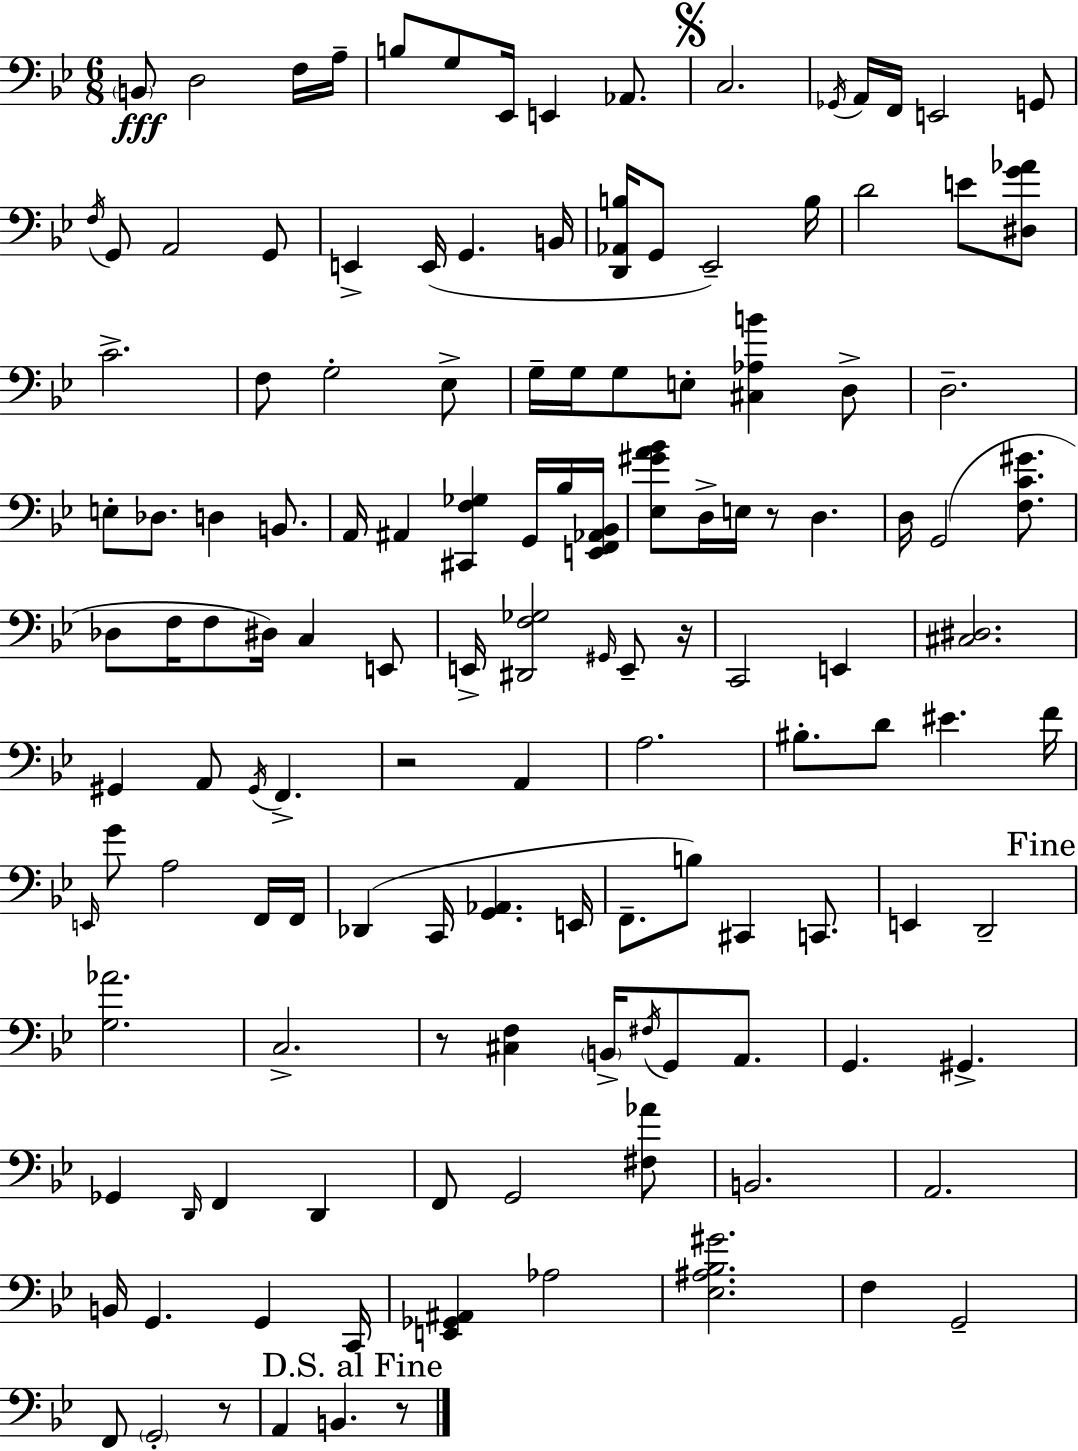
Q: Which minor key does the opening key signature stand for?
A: G minor